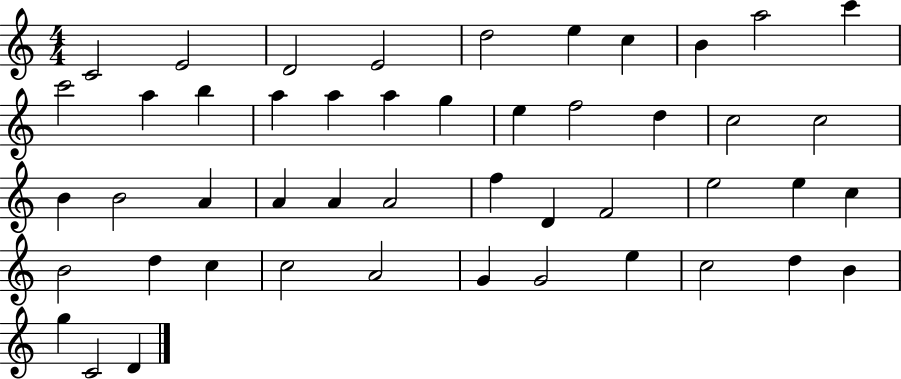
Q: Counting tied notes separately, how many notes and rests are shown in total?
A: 48